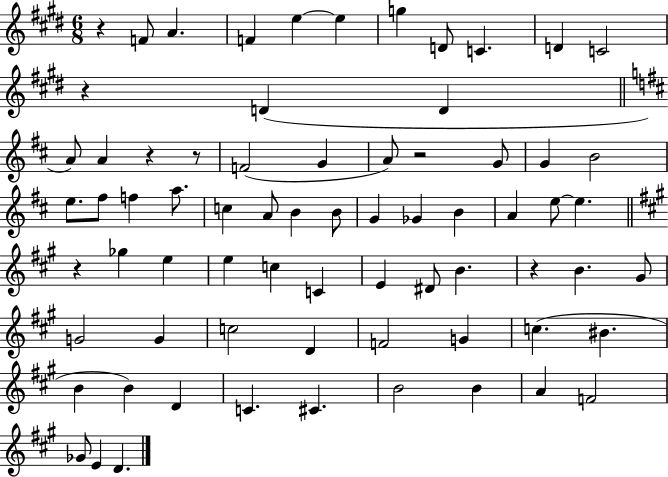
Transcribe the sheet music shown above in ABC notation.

X:1
T:
M:6/8
L:1/8
K:E
z2 =F A3 | =F2 e2- e2 | =g2 =D =C3 | =D2 =C4 |
z2 (=D2 =D2 ||
K:D
A) A2 z2 z | (=F4 G2 | A) z4 G | G2 B4 |
e3/2 f =f2 a3/2 | =c2 A B2 B | G2 _G2 B2 | A2 e- e3 ||
K:A
z2 _g2 e2 | e2 =c2 =C2 | E2 ^D B3 | z2 B3 G |
=G4 =G2 | =c4 D2 | =F4 =G2 | (=c3 ^B3 |
B2 B2) D2 | =C3 ^C3 | B4 B2 | A2 =F4 |
_G E2 D3 |]